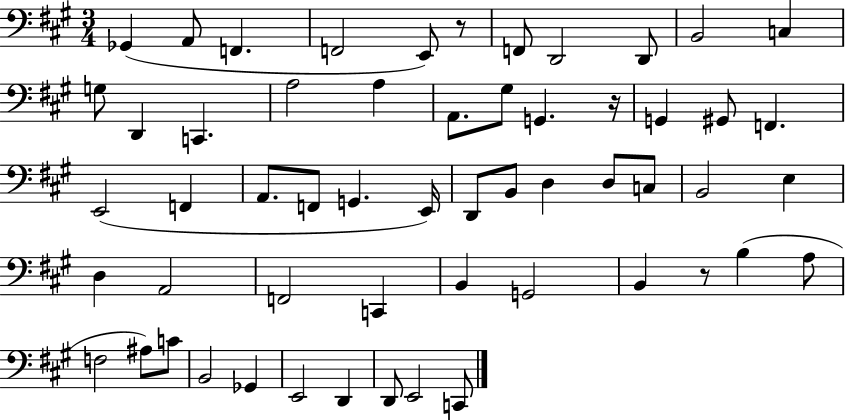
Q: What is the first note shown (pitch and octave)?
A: Gb2